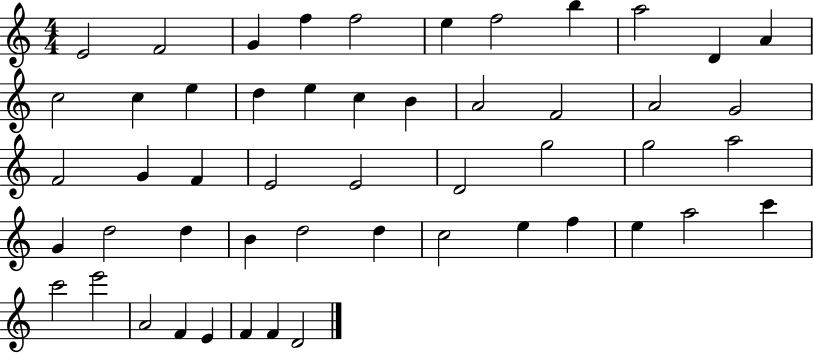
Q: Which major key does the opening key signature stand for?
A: C major